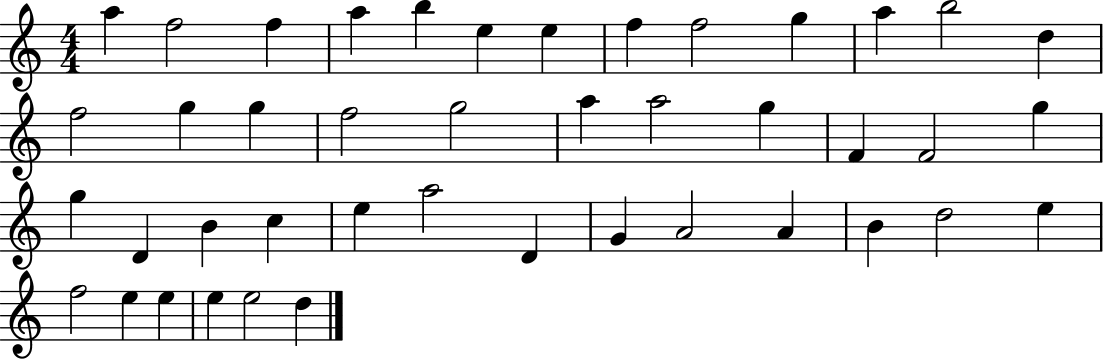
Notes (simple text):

A5/q F5/h F5/q A5/q B5/q E5/q E5/q F5/q F5/h G5/q A5/q B5/h D5/q F5/h G5/q G5/q F5/h G5/h A5/q A5/h G5/q F4/q F4/h G5/q G5/q D4/q B4/q C5/q E5/q A5/h D4/q G4/q A4/h A4/q B4/q D5/h E5/q F5/h E5/q E5/q E5/q E5/h D5/q